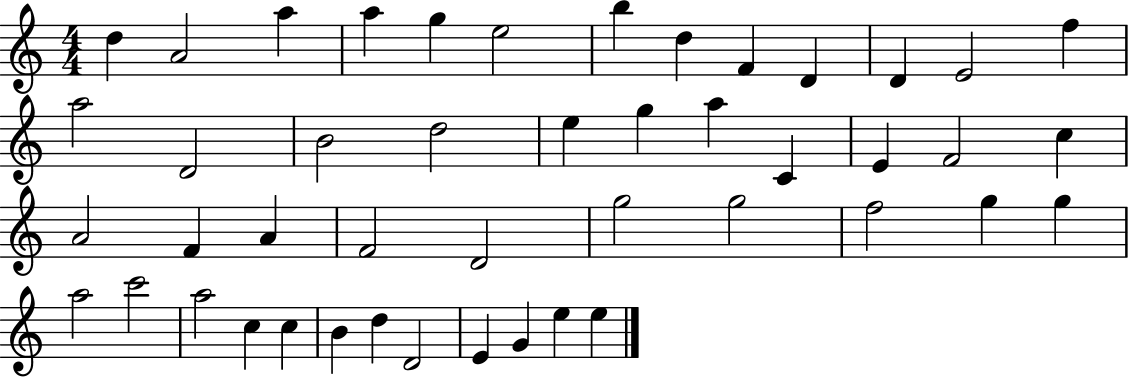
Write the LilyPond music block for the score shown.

{
  \clef treble
  \numericTimeSignature
  \time 4/4
  \key c \major
  d''4 a'2 a''4 | a''4 g''4 e''2 | b''4 d''4 f'4 d'4 | d'4 e'2 f''4 | \break a''2 d'2 | b'2 d''2 | e''4 g''4 a''4 c'4 | e'4 f'2 c''4 | \break a'2 f'4 a'4 | f'2 d'2 | g''2 g''2 | f''2 g''4 g''4 | \break a''2 c'''2 | a''2 c''4 c''4 | b'4 d''4 d'2 | e'4 g'4 e''4 e''4 | \break \bar "|."
}